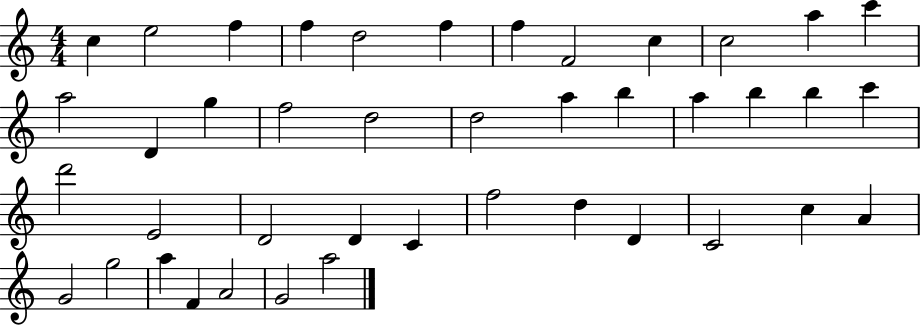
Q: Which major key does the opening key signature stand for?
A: C major